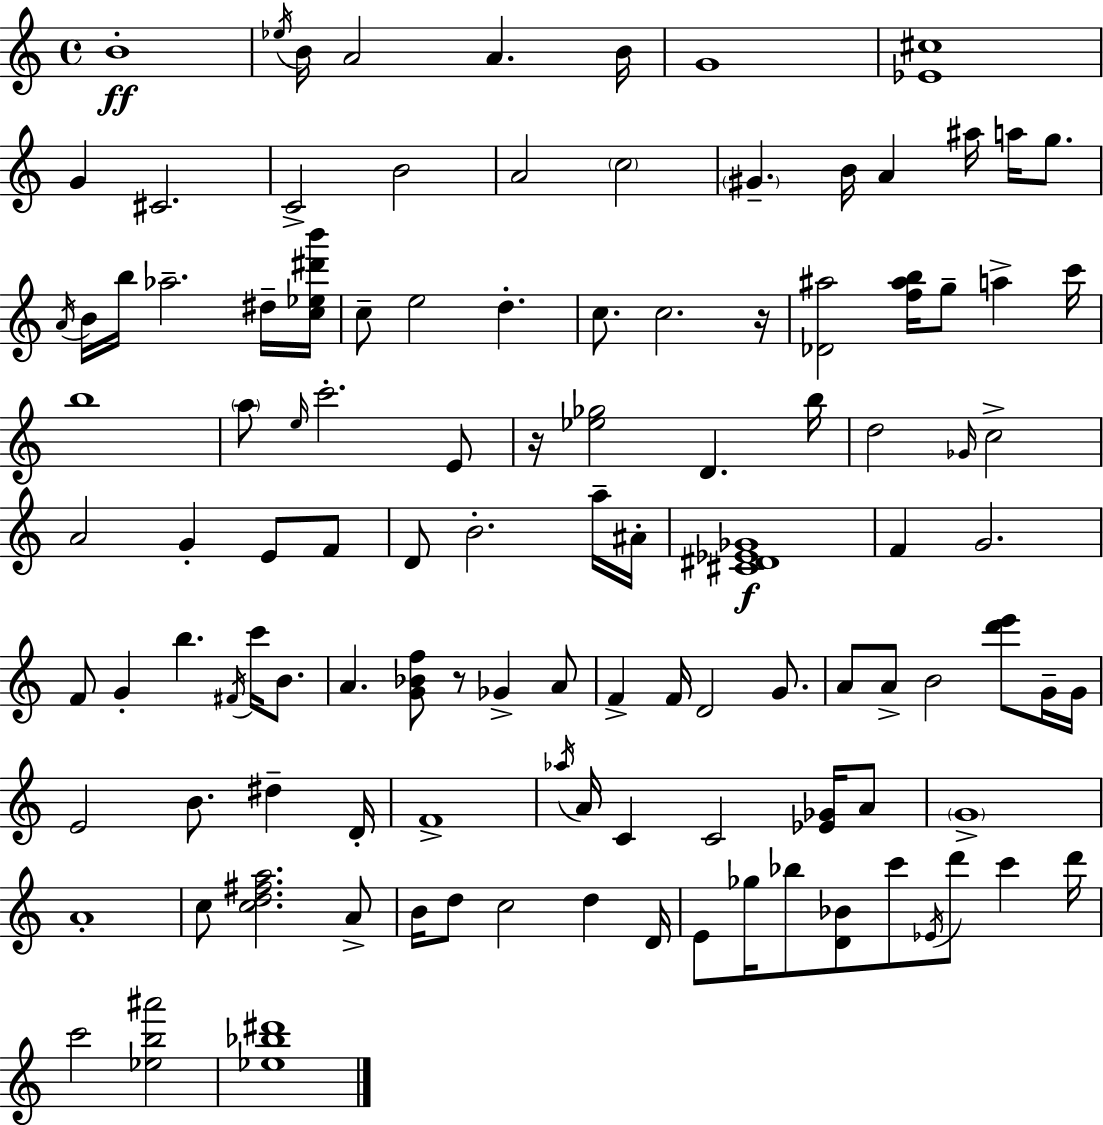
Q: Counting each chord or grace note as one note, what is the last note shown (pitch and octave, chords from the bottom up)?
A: [Eb5,Bb5,D#6]